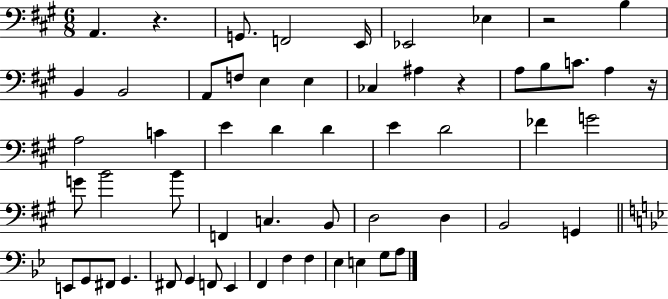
X:1
T:
M:6/8
L:1/8
K:A clef=bass
A,,3 z3 | =G,,3/2 =F,,4 E,,/2 | _E,,4 _E,2 | z4 B,2 |
B,,2 B,,4 | A,, =F, E,2 E,2 | _C,2 ^A,2 z2 | A, B, =C3/2 A,2 z/2 |
A,4 =C2 | E2 D2 D2 | E2 D4 | _F2 =G4 |
=G B4 B | =F,,2 =C,3 B,, | D,4 D,2 | B,,4 =G,,2 ||
K:Bb clef=bass
=E,, G,, ^F,, G,,3 | ^F,, G,,2 =F,, E,,2 | F,,2 F,2 F,2 | E,2 =E,2 G, A, |]